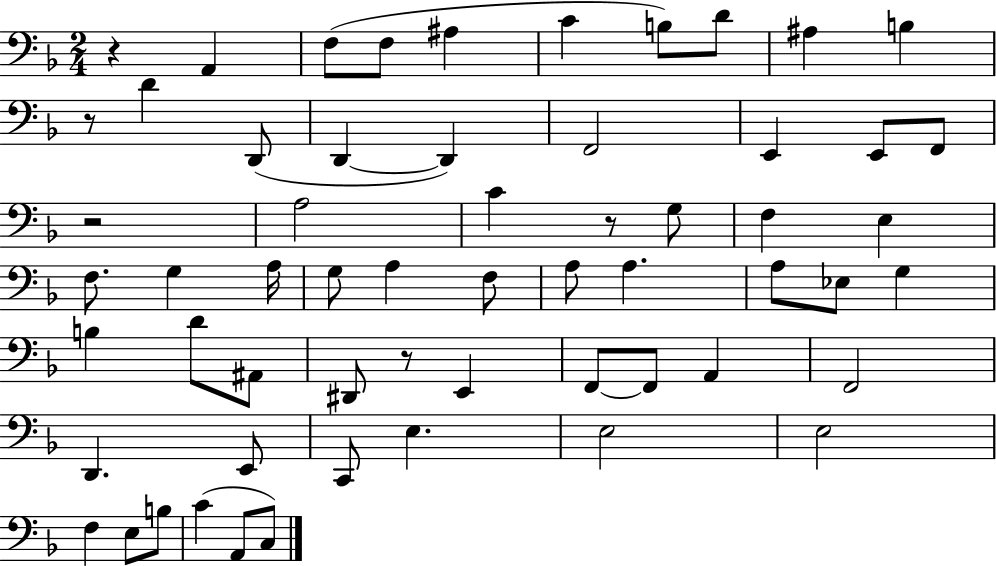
{
  \clef bass
  \numericTimeSignature
  \time 2/4
  \key f \major
  r4 a,4 | f8( f8 ais4 | c'4 b8) d'8 | ais4 b4 | \break r8 d'4 d,8( | d,4~ d,4) | f,2 | e,4 e,8 f,8 | \break r2 | a2 | c'4 r8 g8 | f4 e4 | \break f8. g4 a16 | g8 a4 f8 | a8 a4. | a8 ees8 g4 | \break b4 d'8 ais,8 | dis,8 r8 e,4 | f,8~ f,8 a,4 | f,2 | \break d,4. e,8 | c,8 e4. | e2 | e2 | \break f4 e8 b8 | c'4( a,8 c8) | \bar "|."
}